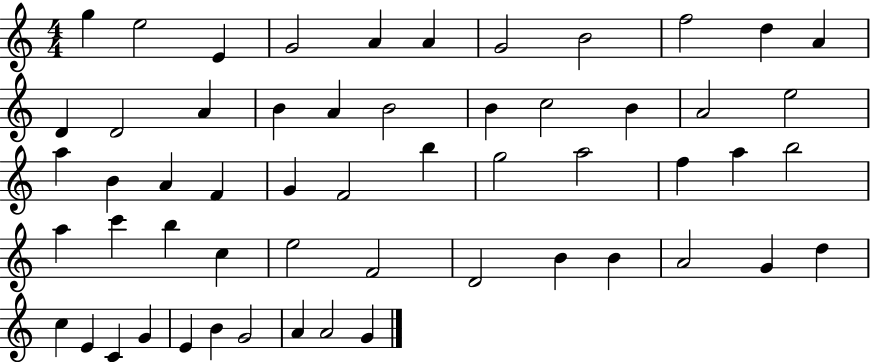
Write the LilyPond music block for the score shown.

{
  \clef treble
  \numericTimeSignature
  \time 4/4
  \key c \major
  g''4 e''2 e'4 | g'2 a'4 a'4 | g'2 b'2 | f''2 d''4 a'4 | \break d'4 d'2 a'4 | b'4 a'4 b'2 | b'4 c''2 b'4 | a'2 e''2 | \break a''4 b'4 a'4 f'4 | g'4 f'2 b''4 | g''2 a''2 | f''4 a''4 b''2 | \break a''4 c'''4 b''4 c''4 | e''2 f'2 | d'2 b'4 b'4 | a'2 g'4 d''4 | \break c''4 e'4 c'4 g'4 | e'4 b'4 g'2 | a'4 a'2 g'4 | \bar "|."
}